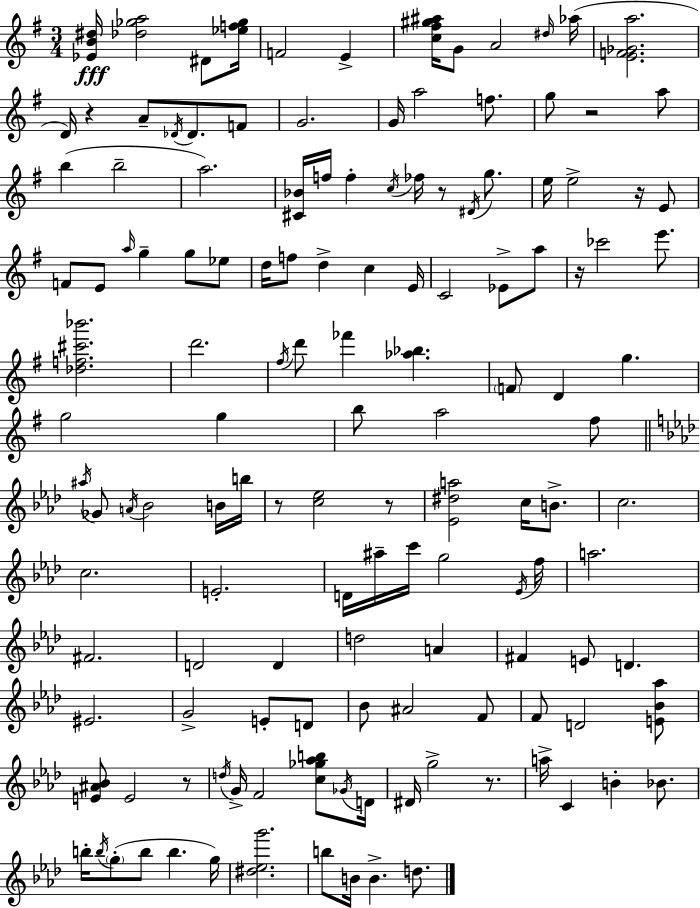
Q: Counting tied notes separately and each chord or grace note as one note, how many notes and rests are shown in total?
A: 138